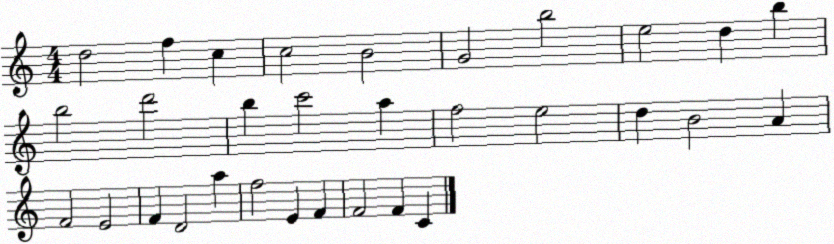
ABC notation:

X:1
T:
M:4/4
L:1/8
K:C
d4 f2 c2 | c4 B4 | G4 b4 | e4 d2 b2 |
b4 d'4 | b2 c'4 a2 | f4 e4 | d2 B4 A2 |
F4 E4 | F2 D4 a2 | f4 E2 F2 | F4 F2 C2 |]